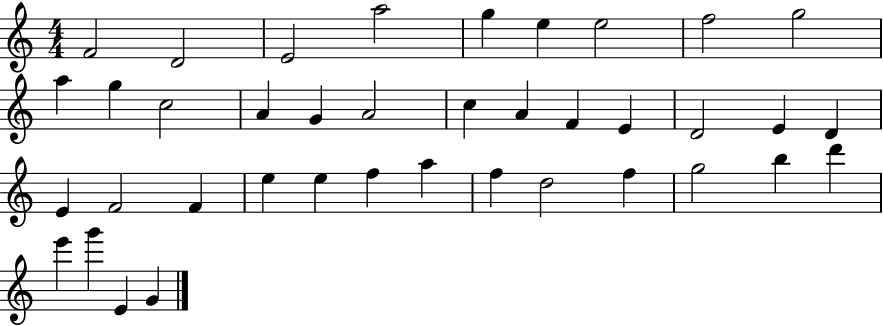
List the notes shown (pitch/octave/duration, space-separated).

F4/h D4/h E4/h A5/h G5/q E5/q E5/h F5/h G5/h A5/q G5/q C5/h A4/q G4/q A4/h C5/q A4/q F4/q E4/q D4/h E4/q D4/q E4/q F4/h F4/q E5/q E5/q F5/q A5/q F5/q D5/h F5/q G5/h B5/q D6/q E6/q G6/q E4/q G4/q